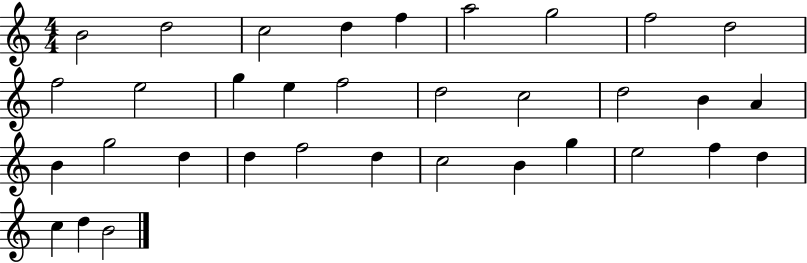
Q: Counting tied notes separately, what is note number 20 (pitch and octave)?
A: B4